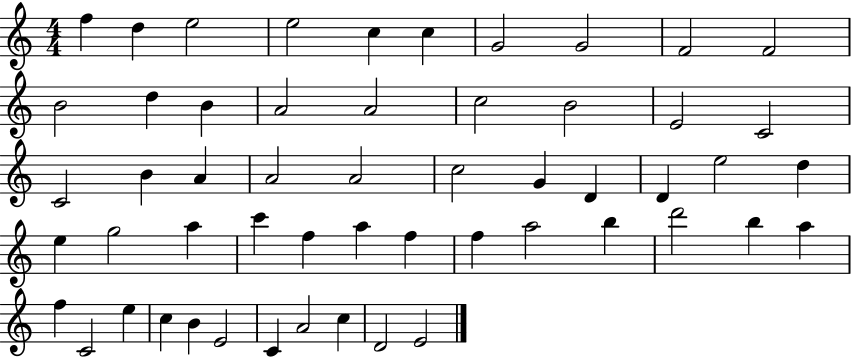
{
  \clef treble
  \numericTimeSignature
  \time 4/4
  \key c \major
  f''4 d''4 e''2 | e''2 c''4 c''4 | g'2 g'2 | f'2 f'2 | \break b'2 d''4 b'4 | a'2 a'2 | c''2 b'2 | e'2 c'2 | \break c'2 b'4 a'4 | a'2 a'2 | c''2 g'4 d'4 | d'4 e''2 d''4 | \break e''4 g''2 a''4 | c'''4 f''4 a''4 f''4 | f''4 a''2 b''4 | d'''2 b''4 a''4 | \break f''4 c'2 e''4 | c''4 b'4 e'2 | c'4 a'2 c''4 | d'2 e'2 | \break \bar "|."
}